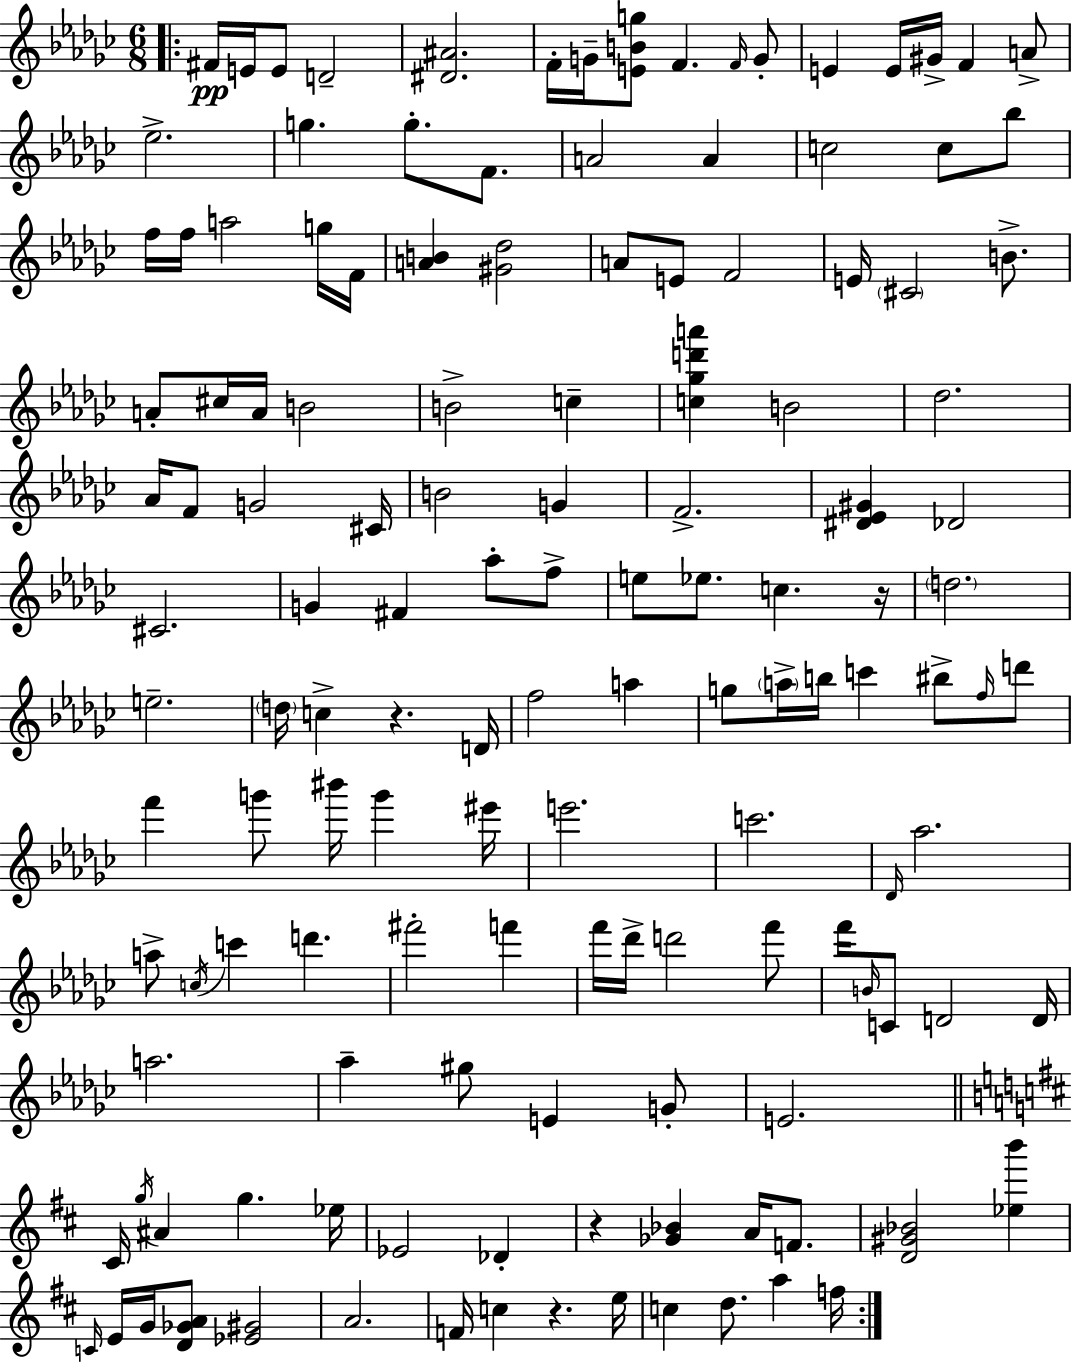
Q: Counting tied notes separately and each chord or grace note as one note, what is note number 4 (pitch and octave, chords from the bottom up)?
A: D4